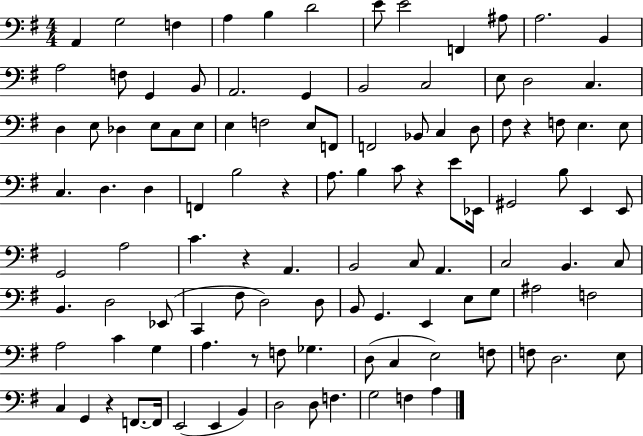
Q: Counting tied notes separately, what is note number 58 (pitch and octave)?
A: C4